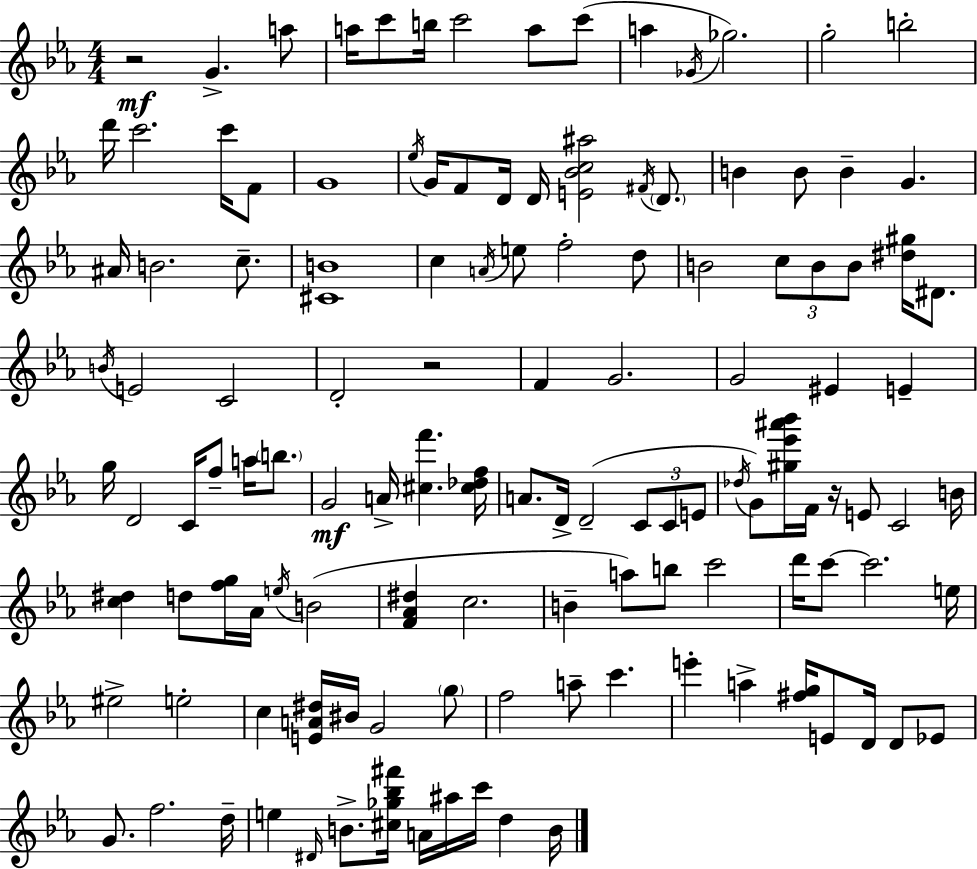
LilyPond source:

{
  \clef treble
  \numericTimeSignature
  \time 4/4
  \key c \minor
  r2\mf g'4.-> a''8 | a''16 c'''8 b''16 c'''2 a''8 c'''8( | a''4 \acciaccatura { ges'16 } ges''2.) | g''2-. b''2-. | \break d'''16 c'''2. c'''16 f'8 | g'1 | \acciaccatura { ees''16 } g'16 f'8 d'16 d'16 <e' bes' c'' ais''>2 \acciaccatura { fis'16 } \parenthesize d'8. | b'4 b'8 b'4-- g'4. | \break ais'16 b'2. c''8.-- | <cis' b'>1 | c''4 \acciaccatura { a'16 } e''8 f''2-. d''8 | b'2 \tuplet 3/2 { c''8 b'8 b'8 } <dis'' gis''>16 dis'8. | \break \acciaccatura { b'16 } e'2 c'2 | d'2-. r2 | f'4 g'2. | g'2 eis'4 e'4-- | \break g''16 d'2 c'16 f''8-- a''16 \parenthesize b''8. | g'2\mf a'16-> <cis'' f'''>4. <cis'' des'' f''>16 | a'8. d'16-> d'2--( \tuplet 3/2 { c'8 c'8 e'8 } | \acciaccatura { des''16 }) g'8 <gis'' ees''' ais''' bes'''>16 f'16 r16 e'8 c'2 b'16 | \break <c'' dis''>4 d''8 <f'' g''>16 aes'16 \acciaccatura { e''16 } b'2( | <f' aes' dis''>4 c''2. | b'4-- a''8) b''8 c'''2 | d'''16 c'''8~ c'''2. e''16 | \break eis''2-> e''2-. | c''4 <e' a' dis''>16 bis'16 g'2 \parenthesize g''8 | f''2 a''8-- c'''4. | e'''4-. a''4-> <fis'' g''>16 e'8 d'16 d'8 ees'8 | \break g'8. f''2. d''16-- | e''4 \grace { dis'16 } b'8.-> <cis'' ges'' bes'' fis'''>16 a'16 ais''16 c'''16 d''4 b'16 | \bar "|."
}